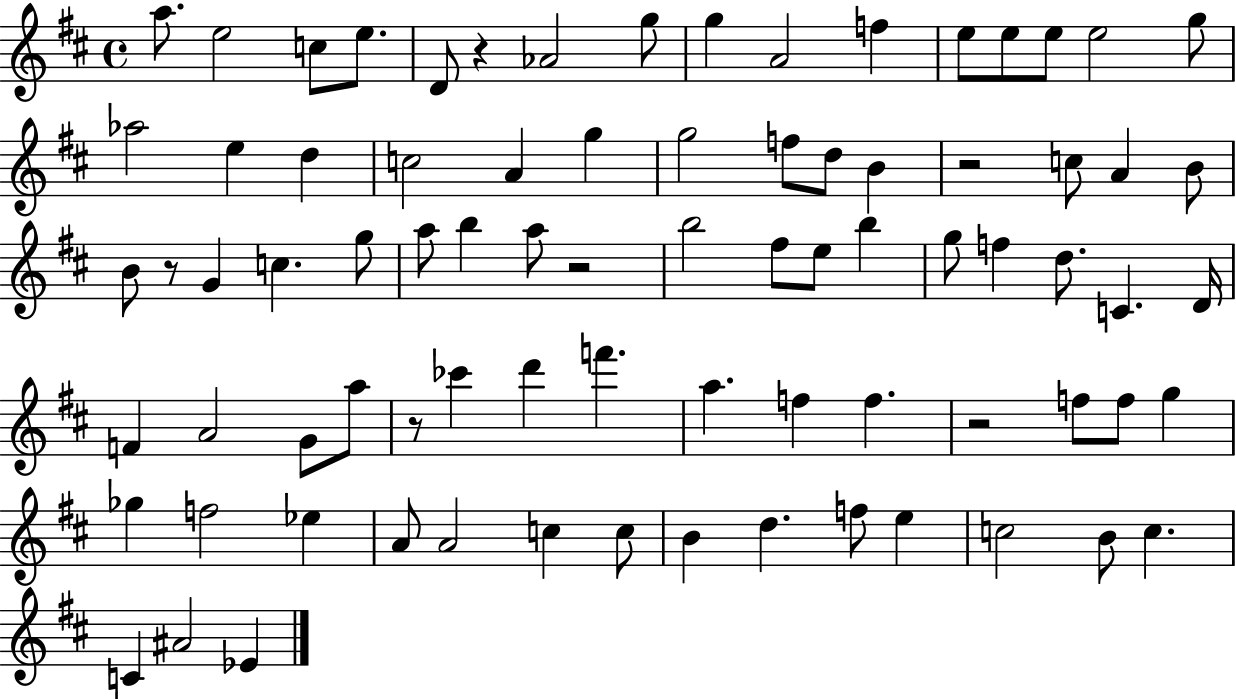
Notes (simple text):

A5/e. E5/h C5/e E5/e. D4/e R/q Ab4/h G5/e G5/q A4/h F5/q E5/e E5/e E5/e E5/h G5/e Ab5/h E5/q D5/q C5/h A4/q G5/q G5/h F5/e D5/e B4/q R/h C5/e A4/q B4/e B4/e R/e G4/q C5/q. G5/e A5/e B5/q A5/e R/h B5/h F#5/e E5/e B5/q G5/e F5/q D5/e. C4/q. D4/s F4/q A4/h G4/e A5/e R/e Cb6/q D6/q F6/q. A5/q. F5/q F5/q. R/h F5/e F5/e G5/q Gb5/q F5/h Eb5/q A4/e A4/h C5/q C5/e B4/q D5/q. F5/e E5/q C5/h B4/e C5/q. C4/q A#4/h Eb4/q